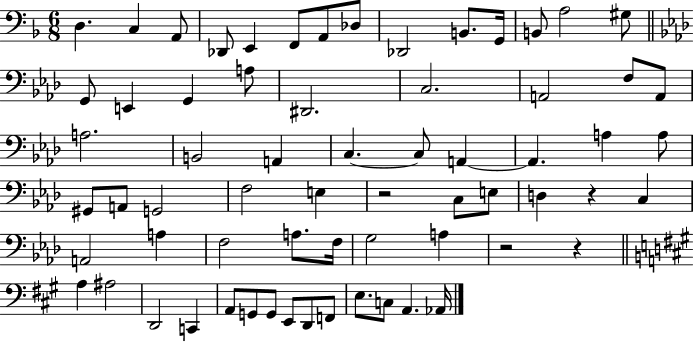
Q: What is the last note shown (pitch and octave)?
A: Ab2